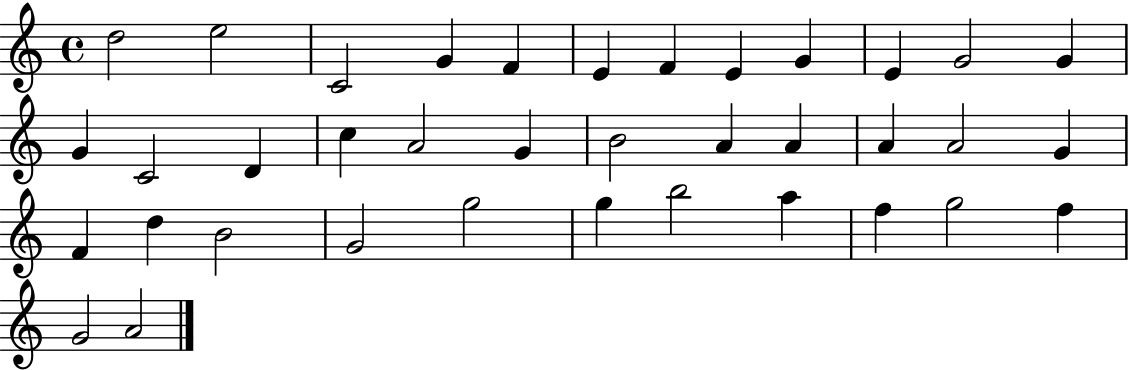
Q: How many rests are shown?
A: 0